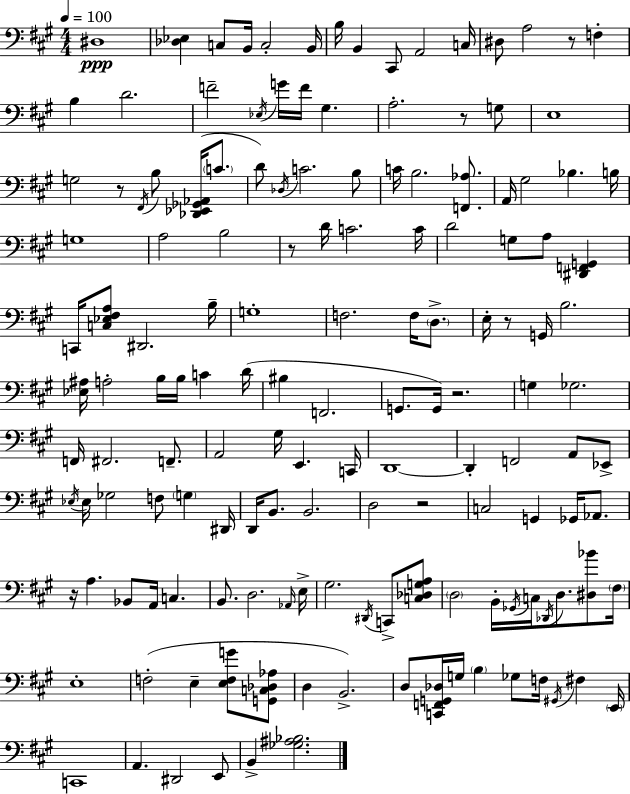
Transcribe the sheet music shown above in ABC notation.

X:1
T:
M:4/4
L:1/8
Q:1/4=100
K:A clef=bass
!ppp!^D,8 | [_D,_E,]2 =C, B,,/2 .=C,4 B,,/2 | B,/2 B,,2 C,, A,,4 =C,/2 | ^D, A,4 z .=F,2 |
B,2 D6 | !tenuto!=F4 {/_E,/2} =G/2 =F/2 ^G,3 | .A,6 z =G, | E,8 |
=G,4 z {/F,,/2} B, ([_D,,_E,,_G,,_A,,]/2 =C3/2 | D) {/_D,/2} =C6 B, | =C/2 B,6 [=F,,_A,]3/2 | A,,/2 G,4 _B,3 =B,/2 |
=G,8 | A,4 B,4 | z D/2 =C6 =C/2 | D4 =G, A, [^D,,=F,,=G,,]2 |
=C,,/2 [=C,_E,F,A,] ^D,,6 !tenuto!B,/2 | .=G,8 | =F,6 =F,/2 !accent!D,3/2 | .E,/2 z =G,,/2 B,6 |
[_E,^A,]/2 .=A,4 B,/2 B,/2 =C2 (D/2 | ^B,2 =F,,6 | =G,,3/2 =G,,/2) z6 | =G,2 _G,6 |
=F,,/2 ^F,,6 !tenuto!=F,,3/2 | A,,4 G,/2 E,,3 =C,,/2 | D,,8- | .D,,2 =F,,4 A,, !accent!_E,, |
{/_E,/2} _E,/2 _G,4 =F, =G,2 ^D,,/2 | D,,/2 B,,3/2 B,,6 | D,4 z4 | =C,4 =G,,2 _G,,/2 _A,,3/2 |
z/2 A,3 _B,, A,,/2 =C,3 | B,,3/2 D,6 {_A,,/2} !accent!E,/2 | G,6 {/^D,,/2} !accent!=C,, [=C,_D,=G,A,] | D,4 .B,,/2 {/_G,,/2} =C,/2 {/_D,,/2} =D,3/2 [^D,_B] F,/2 |
.E,8 | (.=F,4 !tenuto!E,2 [E,=F,=G] [=G,,=C,_D,_A,] | D,2 !accent!B,,6) | D, [=C,,=F,,=G,,_D,]/2 =G,/2 B,2 _G, =F,/2 {/^G,,/2} ^F,2 E,,/2 |
=C,,8 | A,,3 ^D,,4 E,, | !accent!B,,2 [_G,^A,_B,]6 |]